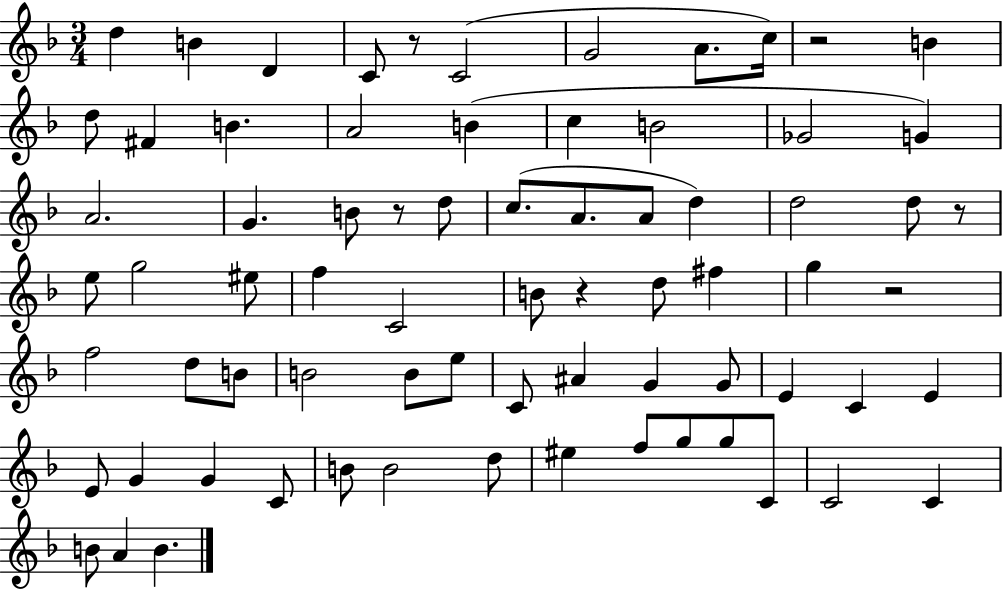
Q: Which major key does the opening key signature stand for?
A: F major